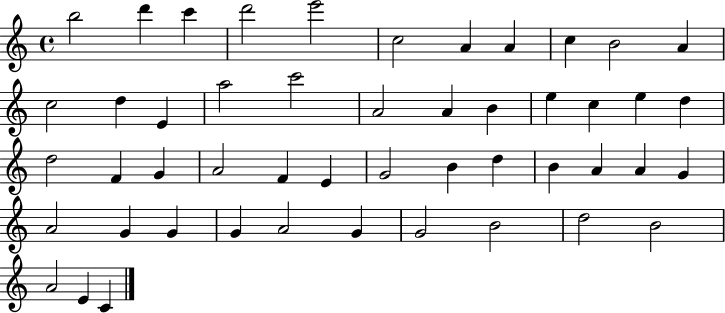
X:1
T:
M:C
L:1/8
K:C
b4 d'2 c'2 | d'4 e'4 | c4 A2 A2 | c2 B4 A2 |
c4 d2 E2 | a4 c'4 | A4 A2 B2 | e2 c2 e2 d2 |
d4 F2 G2 | A4 F2 E2 | G4 B2 d2 | B2 A2 A2 G2 |
A4 G2 G2 | G2 A4 G2 | G4 B4 | d4 B4 |
A4 E2 C2 |]